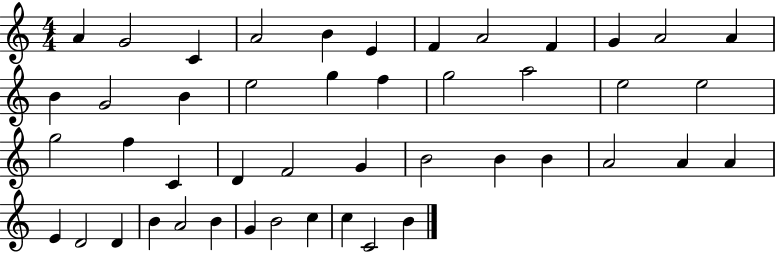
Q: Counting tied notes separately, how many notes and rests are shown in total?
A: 46